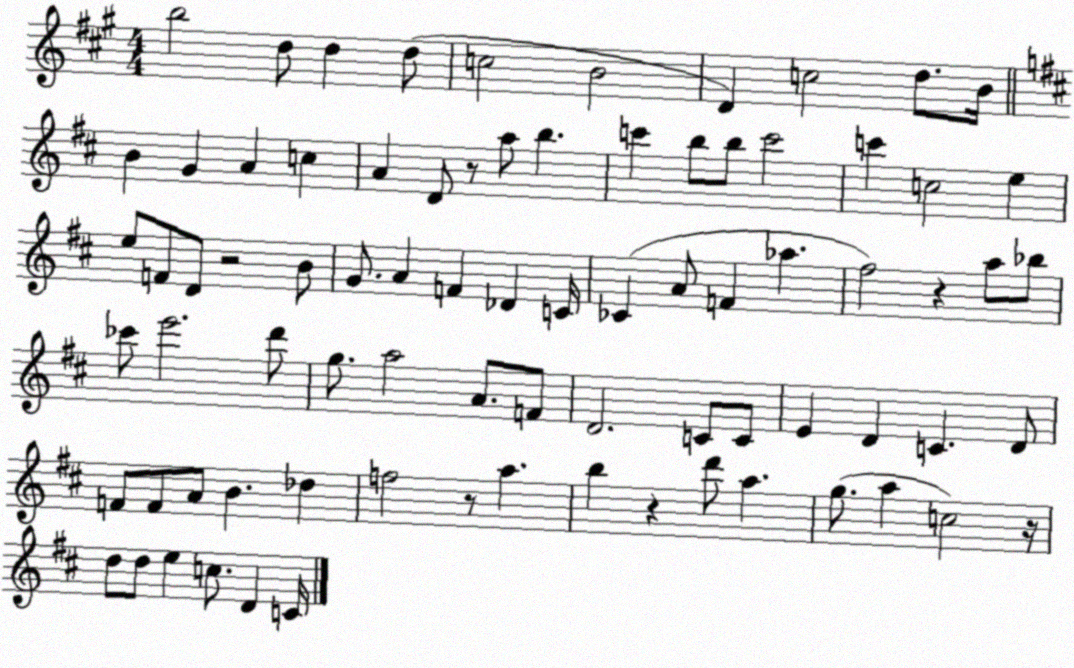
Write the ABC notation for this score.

X:1
T:
M:4/4
L:1/8
K:A
b4 d d2 (d | =c4 B4 | D2) =c4 d3/2 B/2 ||
K:D
B2 G2 A2 =c2 | A2 D z a b3 | =c'2 b b =c'4 | =c'2 =c4 e2 |
e =F D z4 B | G3/2 A2 =F2 _D2 =C/2 | (_C2 A =F2 _a3 | f4) z2 a _b |
_c' e'6 d' | g3/2 a4 A3/2 =F | D6 =C =C | E2 D2 =C3 D |
=F =F A B3 _d2 | =f4 z a3 | b2 z2 d' a3 | (g3/2 a2 =c4) z/2 |
d d e2 =c3/2 D2 =C/2 |]